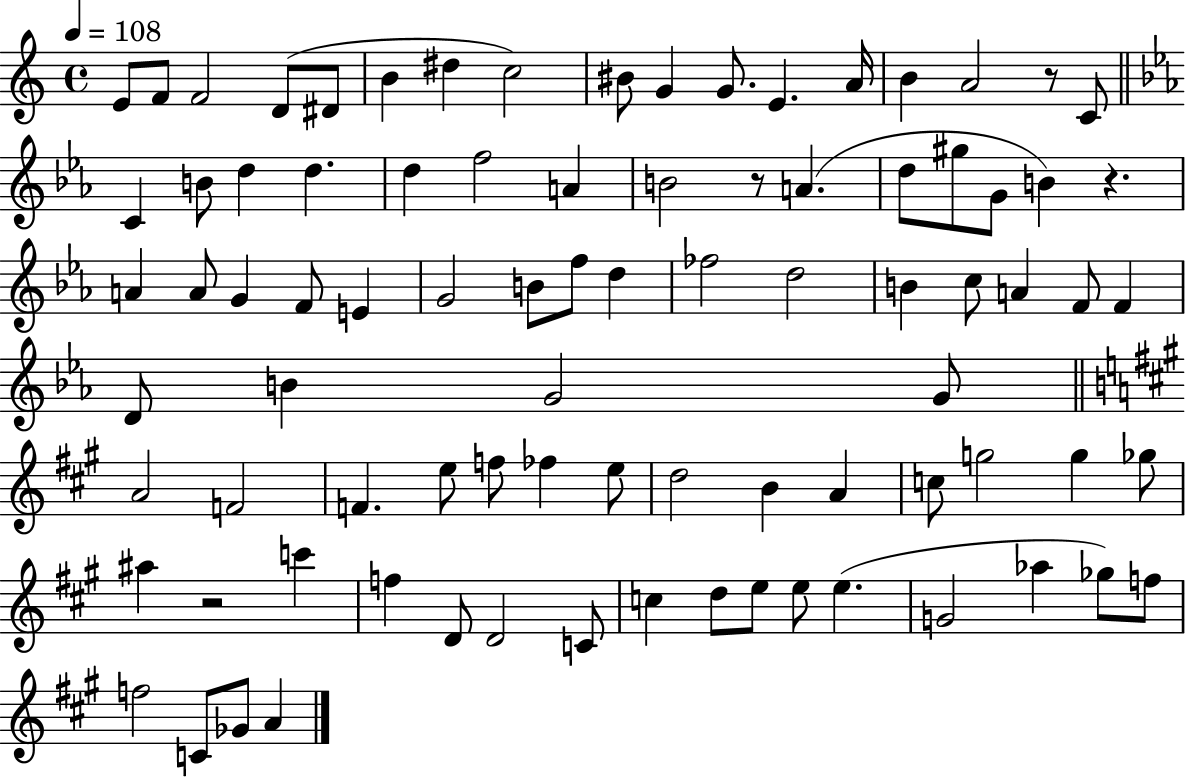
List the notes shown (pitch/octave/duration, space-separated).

E4/e F4/e F4/h D4/e D#4/e B4/q D#5/q C5/h B#4/e G4/q G4/e. E4/q. A4/s B4/q A4/h R/e C4/e C4/q B4/e D5/q D5/q. D5/q F5/h A4/q B4/h R/e A4/q. D5/e G#5/e G4/e B4/q R/q. A4/q A4/e G4/q F4/e E4/q G4/h B4/e F5/e D5/q Fb5/h D5/h B4/q C5/e A4/q F4/e F4/q D4/e B4/q G4/h G4/e A4/h F4/h F4/q. E5/e F5/e Fb5/q E5/e D5/h B4/q A4/q C5/e G5/h G5/q Gb5/e A#5/q R/h C6/q F5/q D4/e D4/h C4/e C5/q D5/e E5/e E5/e E5/q. G4/h Ab5/q Gb5/e F5/e F5/h C4/e Gb4/e A4/q